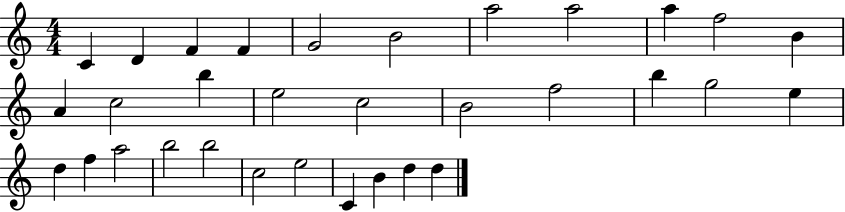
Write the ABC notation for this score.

X:1
T:
M:4/4
L:1/8
K:C
C2 D2 F2 F2 | G4 B4 | a4 a4 | a2 f4 B2 |
A2 c4 b2 | e4 c4 | B4 f4 | b2 g4 e2 |
d2 f2 a4 | b4 b4 | c4 e4 | C2 B2 d2 d2 |]